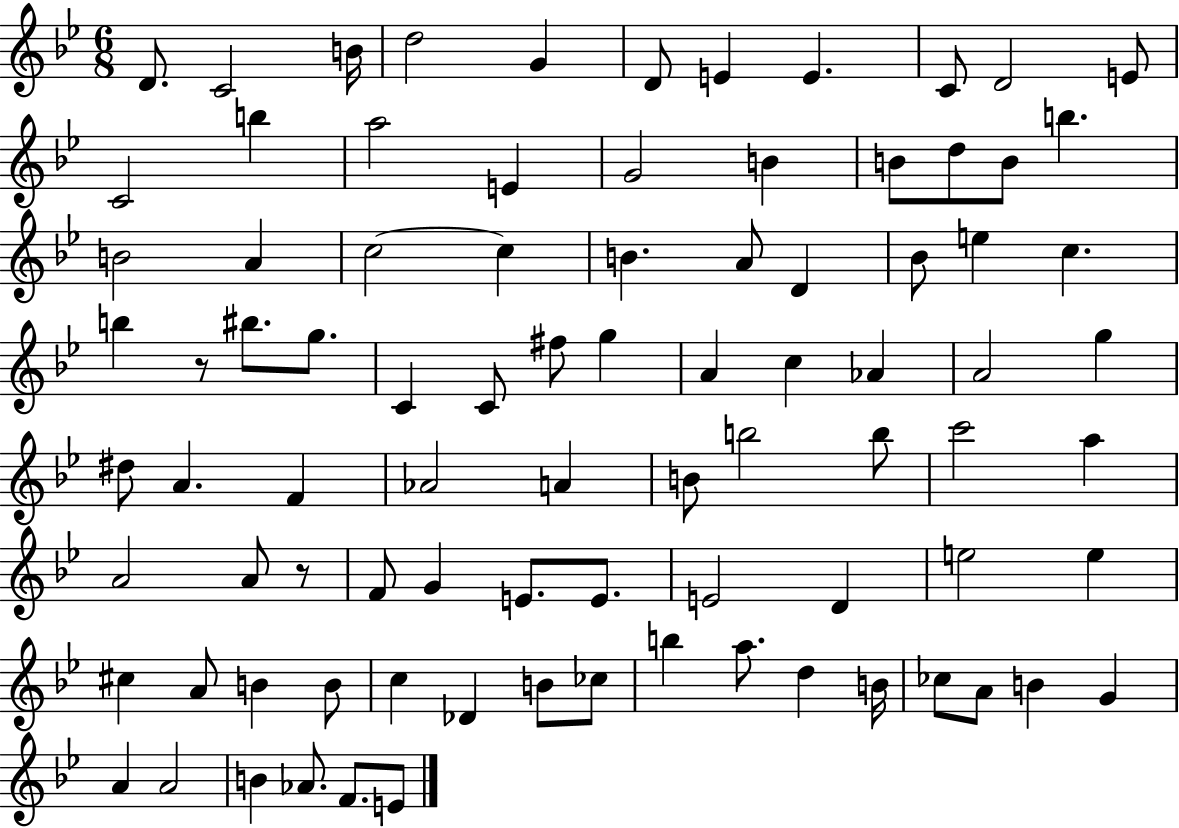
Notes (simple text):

D4/e. C4/h B4/s D5/h G4/q D4/e E4/q E4/q. C4/e D4/h E4/e C4/h B5/q A5/h E4/q G4/h B4/q B4/e D5/e B4/e B5/q. B4/h A4/q C5/h C5/q B4/q. A4/e D4/q Bb4/e E5/q C5/q. B5/q R/e B#5/e. G5/e. C4/q C4/e F#5/e G5/q A4/q C5/q Ab4/q A4/h G5/q D#5/e A4/q. F4/q Ab4/h A4/q B4/e B5/h B5/e C6/h A5/q A4/h A4/e R/e F4/e G4/q E4/e. E4/e. E4/h D4/q E5/h E5/q C#5/q A4/e B4/q B4/e C5/q Db4/q B4/e Cb5/e B5/q A5/e. D5/q B4/s Cb5/e A4/e B4/q G4/q A4/q A4/h B4/q Ab4/e. F4/e. E4/e